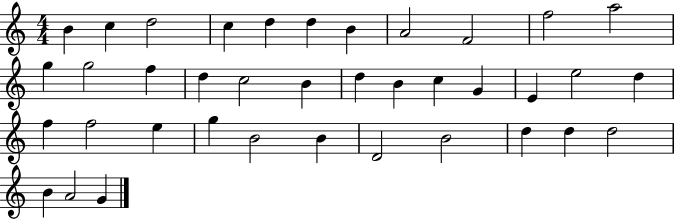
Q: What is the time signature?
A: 4/4